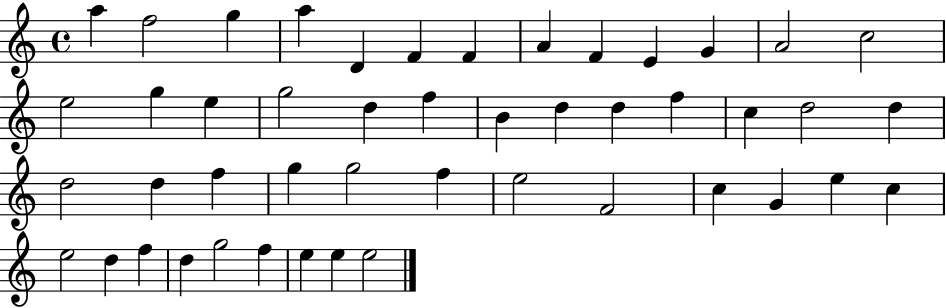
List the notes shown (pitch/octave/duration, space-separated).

A5/q F5/h G5/q A5/q D4/q F4/q F4/q A4/q F4/q E4/q G4/q A4/h C5/h E5/h G5/q E5/q G5/h D5/q F5/q B4/q D5/q D5/q F5/q C5/q D5/h D5/q D5/h D5/q F5/q G5/q G5/h F5/q E5/h F4/h C5/q G4/q E5/q C5/q E5/h D5/q F5/q D5/q G5/h F5/q E5/q E5/q E5/h